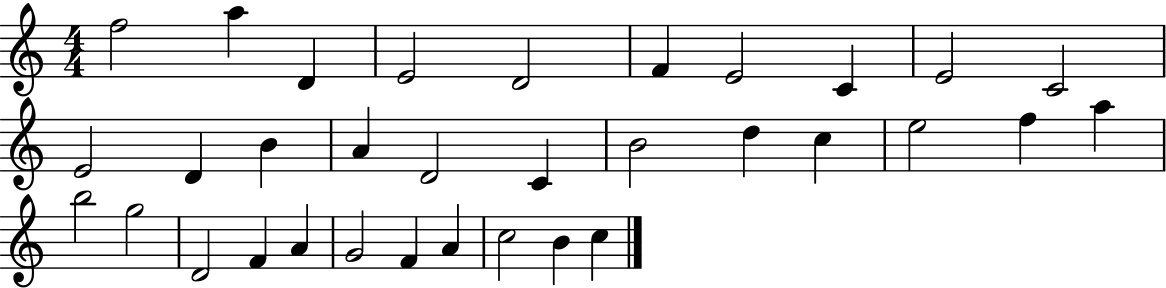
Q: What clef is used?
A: treble